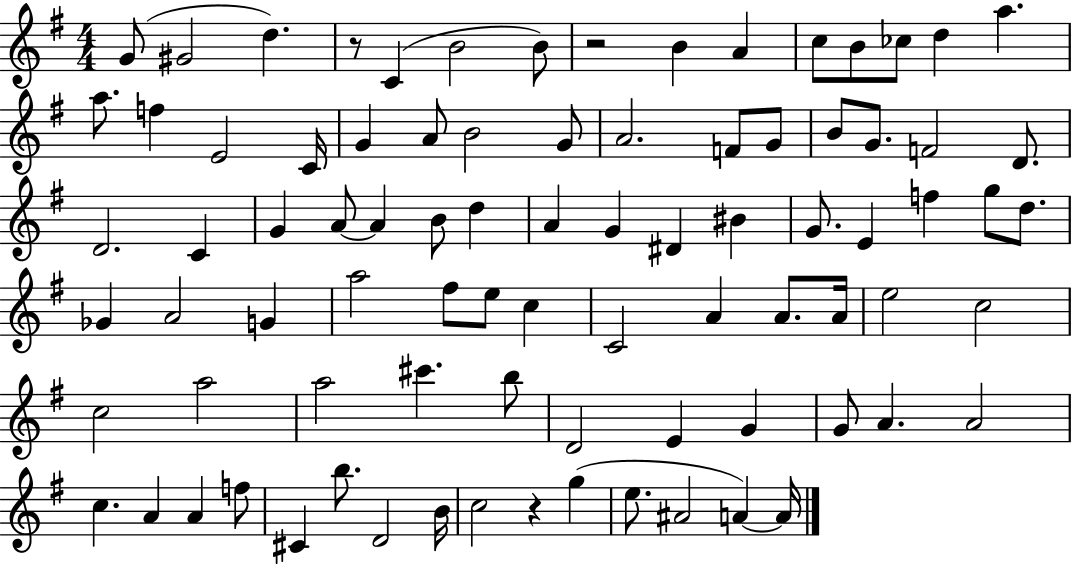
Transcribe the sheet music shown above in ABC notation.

X:1
T:
M:4/4
L:1/8
K:G
(G ^G4 d3) | z (C2 B4 B) | z4 B2 A2 | c B _c d2 a3 |
a3/2 =f2 E4 C/2 | G2 A B4 G | A6 =F G | B G3/2 =F4 D3/2 |
D6 C2 | G2 A- A2 B d2 | A2 G2 ^D2 ^B2 | G3/2 E2 =f2 g d3/2 |
_G2 A4 =G2 | a4 f e c2 | C4 A2 A3/2 A/2 | e4 c4 |
c4 a4 | a4 ^c'3 b | D4 E2 G2 | G A3 A4 |
c3 A2 A2 =f | ^C2 b3/2 D4 B/2 | c4 z2 (g2 | e3/2 ^A4 =A2-) =A/2 |]